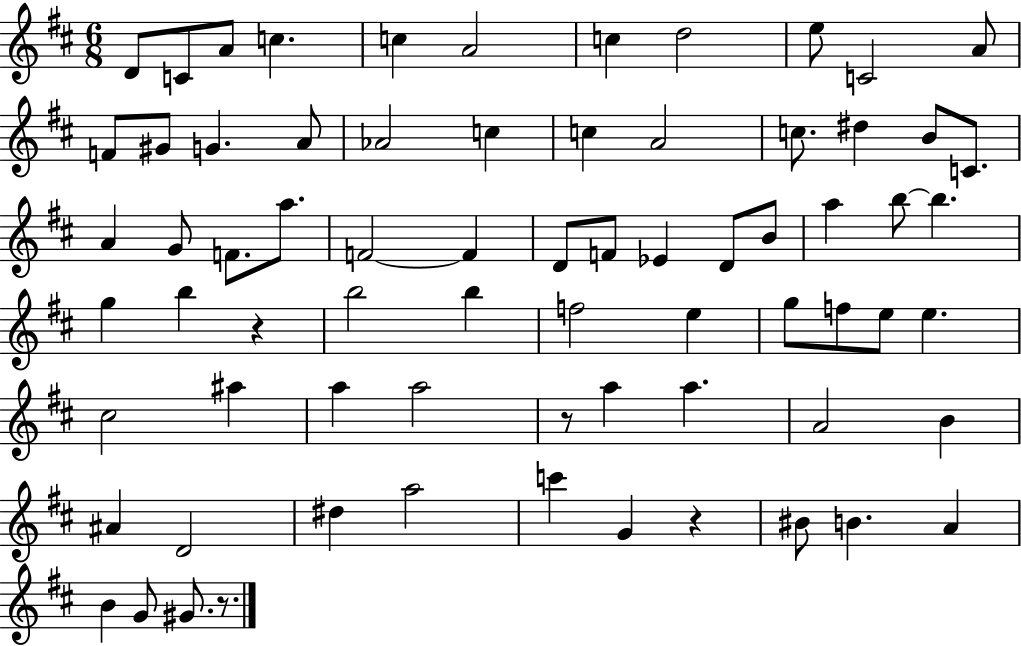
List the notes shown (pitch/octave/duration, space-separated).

D4/e C4/e A4/e C5/q. C5/q A4/h C5/q D5/h E5/e C4/h A4/e F4/e G#4/e G4/q. A4/e Ab4/h C5/q C5/q A4/h C5/e. D#5/q B4/e C4/e. A4/q G4/e F4/e. A5/e. F4/h F4/q D4/e F4/e Eb4/q D4/e B4/e A5/q B5/e B5/q. G5/q B5/q R/q B5/h B5/q F5/h E5/q G5/e F5/e E5/e E5/q. C#5/h A#5/q A5/q A5/h R/e A5/q A5/q. A4/h B4/q A#4/q D4/h D#5/q A5/h C6/q G4/q R/q B#4/e B4/q. A4/q B4/q G4/e G#4/e. R/e.